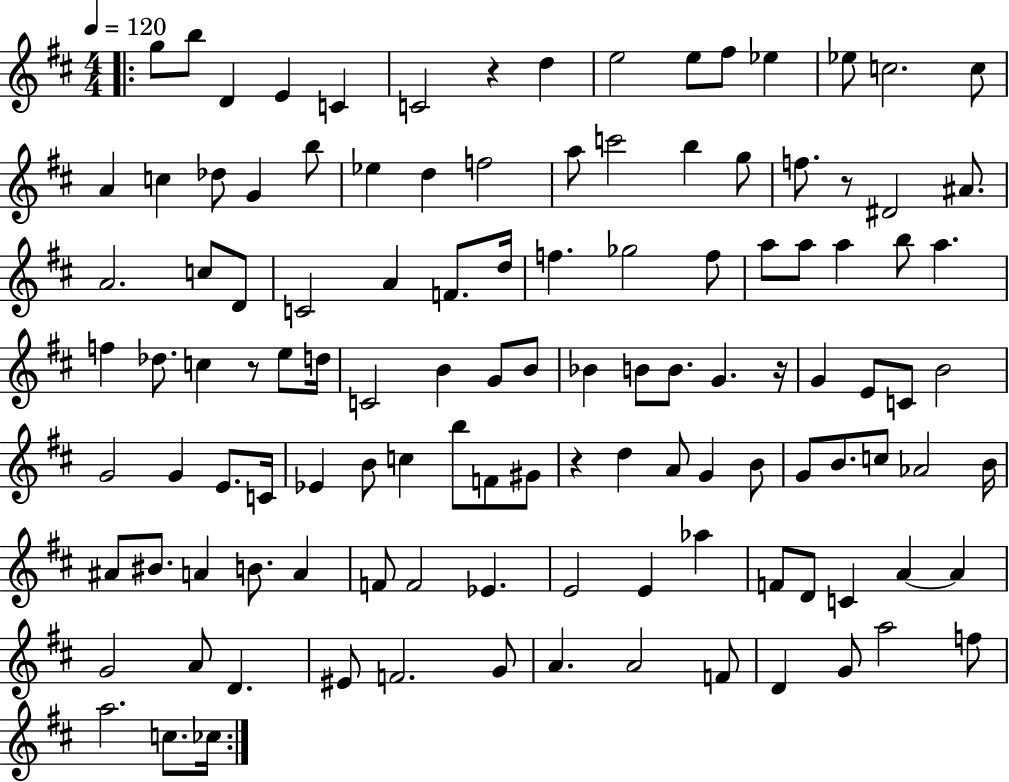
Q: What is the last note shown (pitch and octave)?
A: Cb5